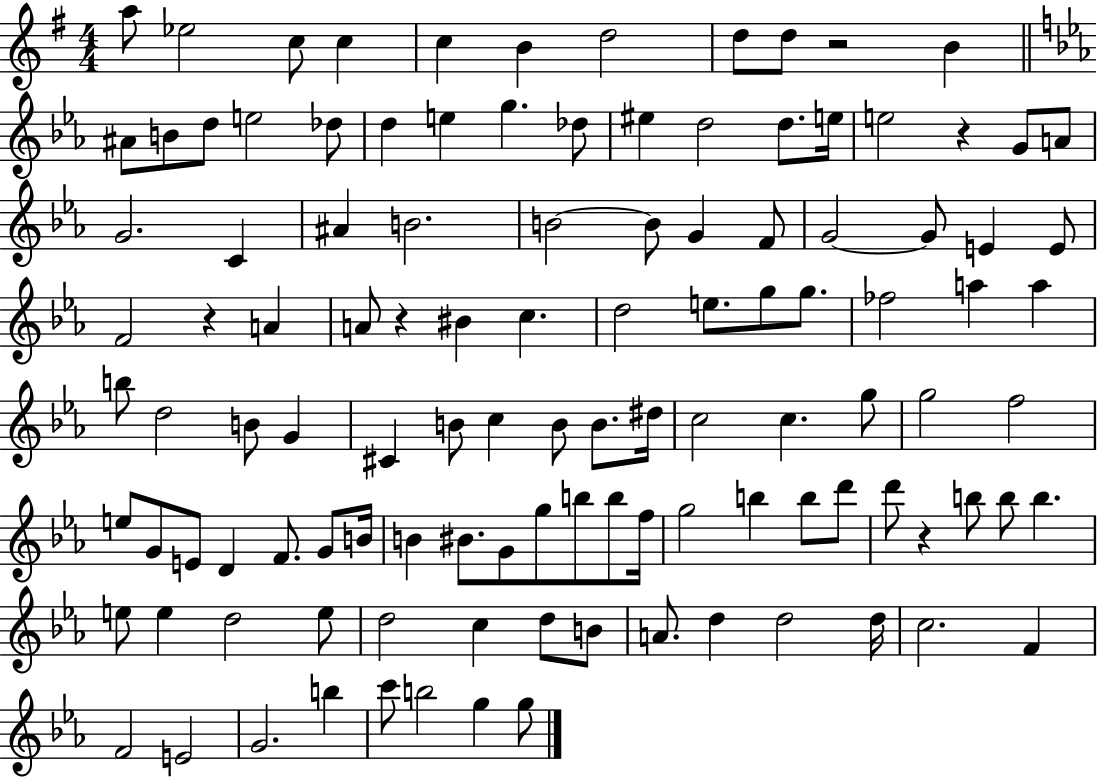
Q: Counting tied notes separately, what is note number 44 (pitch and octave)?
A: D5